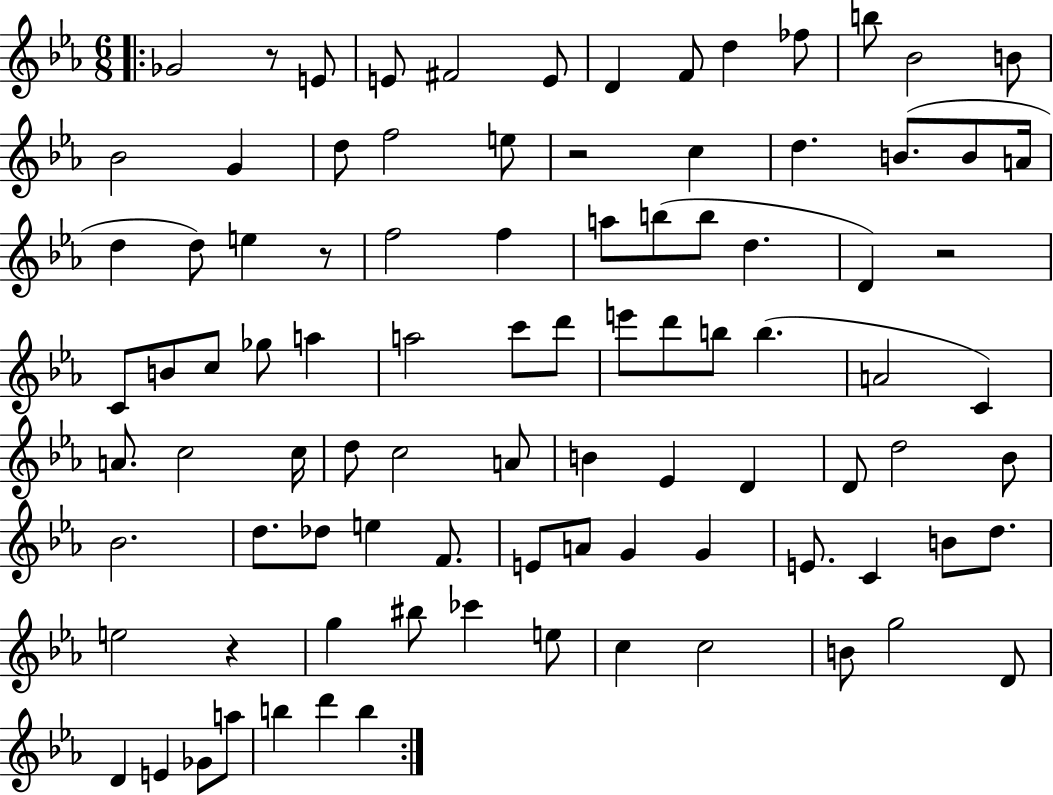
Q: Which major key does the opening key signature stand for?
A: Eb major